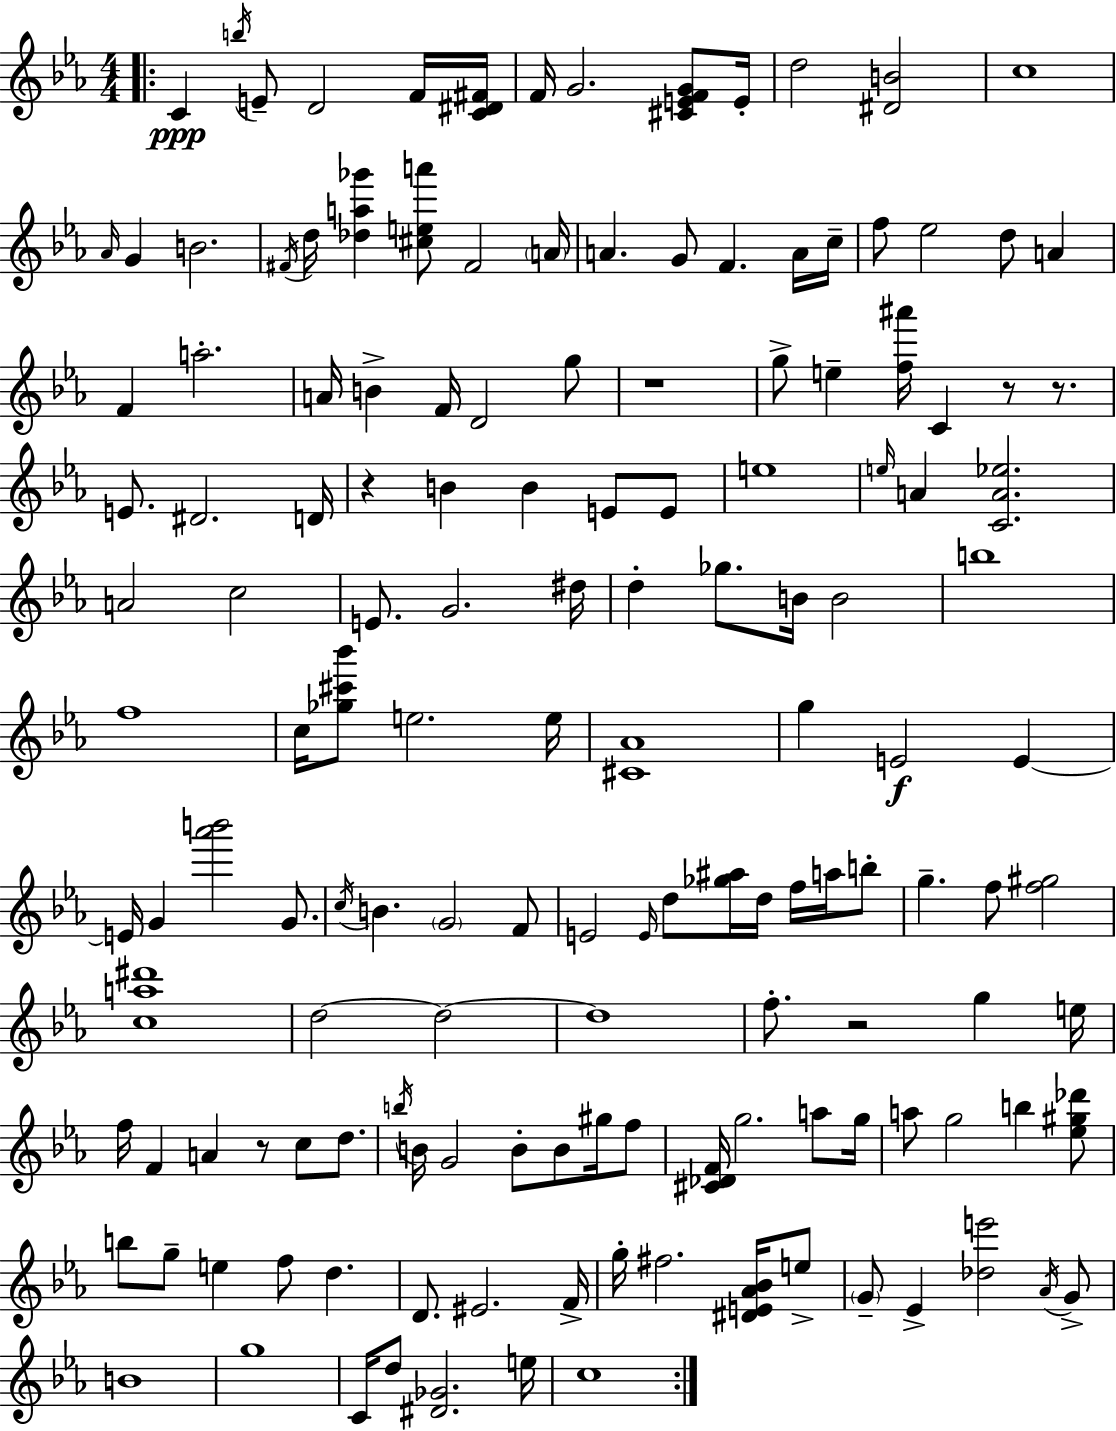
C4/q {B5/s} E4/e D4/h F4/s [C4,D#4,F#4]/s F4/s G4/h. [C#4,E4,F4,G4]/e E4/s D5/h [D#4,B4]/h C5/w {Ab4/s} G4/q B4/h. {F#4/s} D5/s [Db5,A5,Gb6]/q [C#5,E5,A6]/e F#4/h A4/s A4/q. G4/e F4/q. A4/s C5/s F5/e Eb5/h D5/e A4/q F4/q A5/h. A4/s B4/q F4/s D4/h G5/e R/w G5/e E5/q [F5,A#6]/s C4/q R/e R/e. E4/e. D#4/h. D4/s R/q B4/q B4/q E4/e E4/e E5/w {E5/s} A4/q [C4,A4,Eb5]/h. A4/h C5/h E4/e. G4/h. D#5/s D5/q Gb5/e. B4/s B4/h B5/w F5/w C5/s [Gb5,C#6,Bb6]/e E5/h. E5/s [C#4,Ab4]/w G5/q E4/h E4/q E4/s G4/q [Ab6,B6]/h G4/e. {C5/s} B4/q. G4/h F4/e E4/h {E4/s} D5/e [Gb5,A#5]/s D5/s F5/s A5/s B5/e G5/q. F5/e [F5,G#5]/h [C5,A5,D#6]/w D5/h D5/h D5/w F5/e. R/h G5/q E5/s F5/s F4/q A4/q R/e C5/e D5/e. {B5/s} B4/s G4/h B4/e B4/e G#5/s F5/e [C#4,Db4,F4]/s G5/h. A5/e G5/s A5/e G5/h B5/q [Eb5,G#5,Db6]/e B5/e G5/e E5/q F5/e D5/q. D4/e. E#4/h. F4/s G5/s F#5/h. [D#4,E4,Ab4,Bb4]/s E5/e G4/e Eb4/q [Db5,E6]/h {Ab4/s} G4/e B4/w G5/w C4/s D5/e [D#4,Gb4]/h. E5/s C5/w